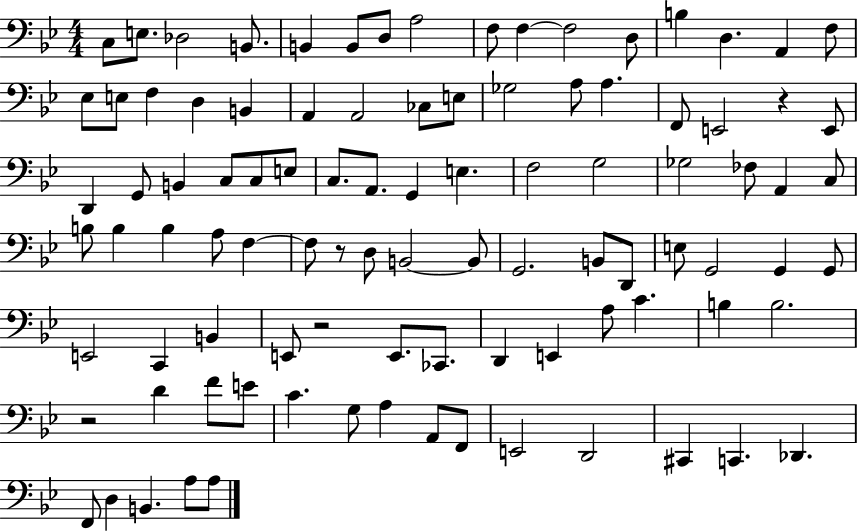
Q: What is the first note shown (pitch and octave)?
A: C3